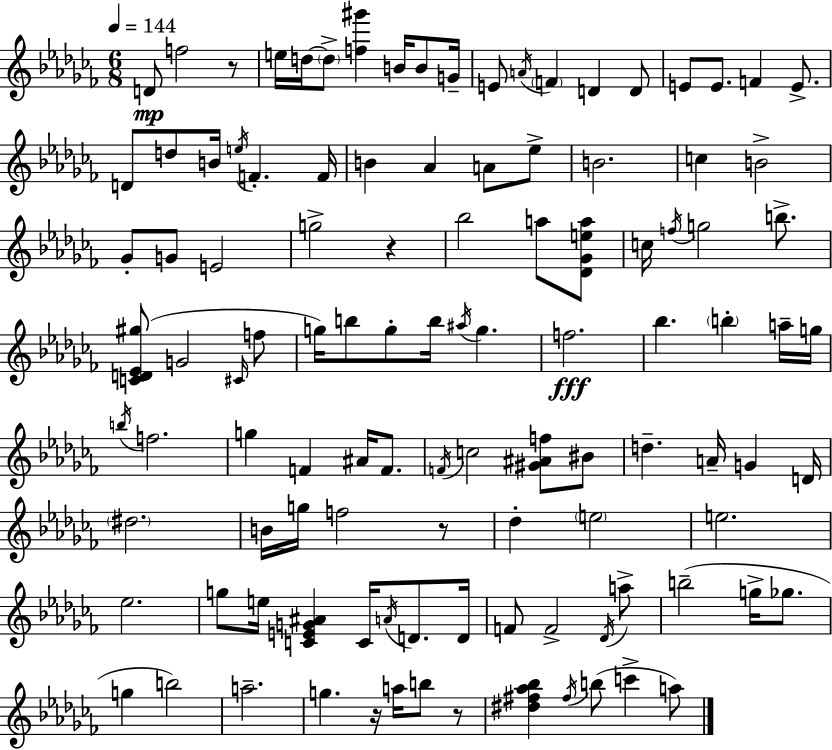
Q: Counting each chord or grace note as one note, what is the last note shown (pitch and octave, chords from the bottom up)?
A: A5